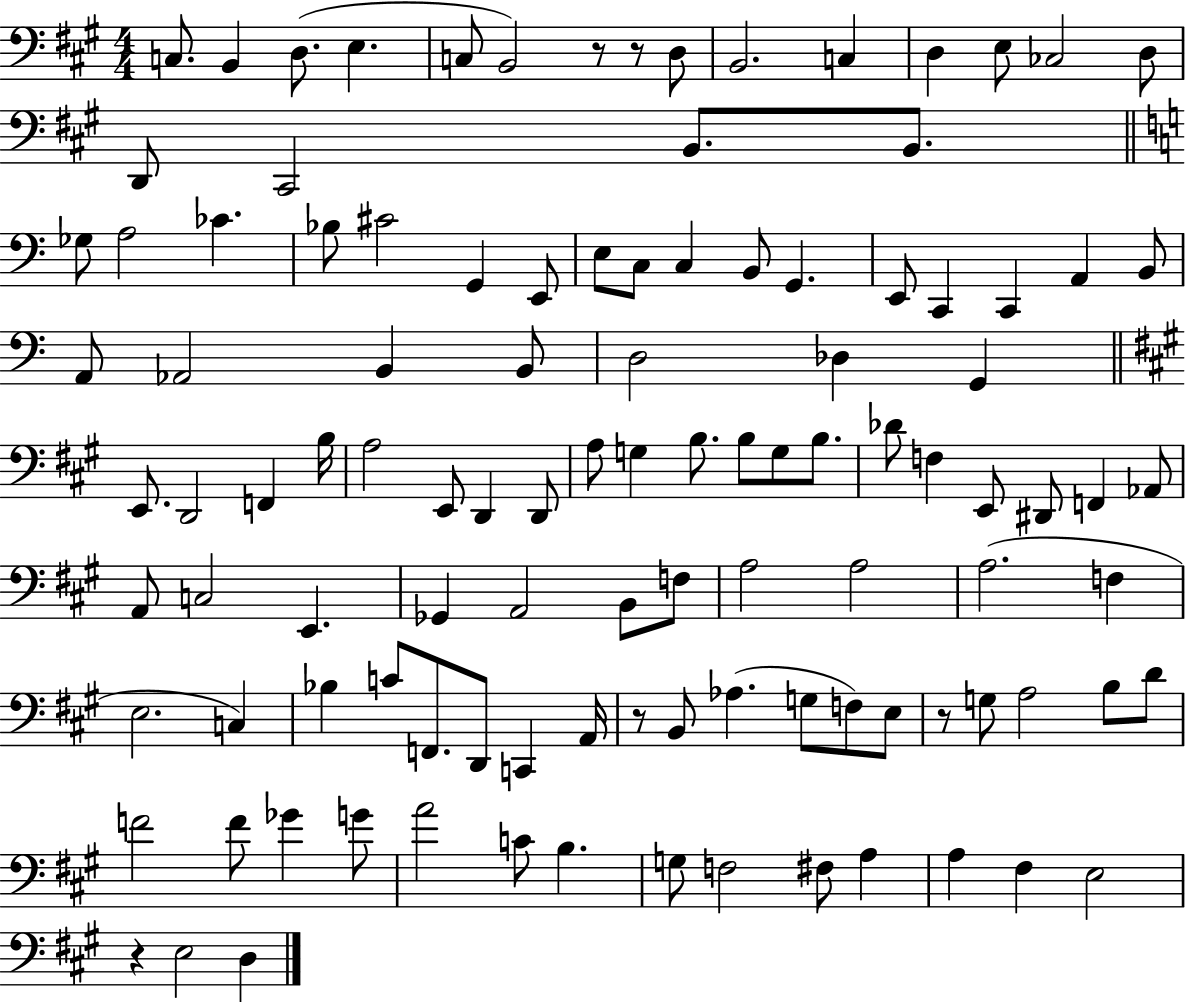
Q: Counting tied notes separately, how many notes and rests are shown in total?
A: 110